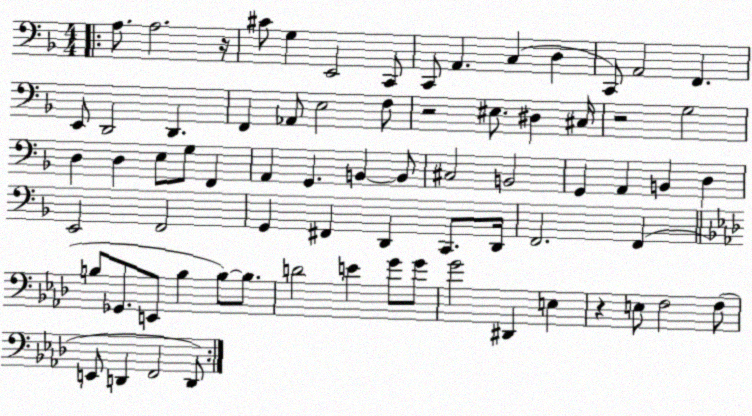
X:1
T:
M:4/4
L:1/8
K:F clef=bass
|: A,3/2 A,6 z/2 | ^C G,2 E,,4 =C,, | C,, A,,3 (C,2 D,2 | C,,) A,,4 F,,3 |
E,, D,,4 D,,3 | F,,2 _A,, E,4 F, | z4 ^E,3/2 ^D,2 ^C,/2 | z4 G,4 |
D,2 D,2 E, G, F,,2 | A,,2 G,,3 =B,,2- =B,, | ^C,4 =B,,4 | G,,2 A,,2 =B,,2 D,2 |
E,,4 F,,4 | G,,2 ^F,,2 D,,2 C,,3/2 D,,/2 | F,,6 (F,,2 ||
K:Ab clef=bass
=B, _G,,3/2 =E,, =B,2 =B,-) =B,3/2 | =D4 =E2 G G | G4 ^D,,2 =E,2 | z2 =E, F,4 (F, |
=E,, =D,,2 F,,4 =D,,) :|